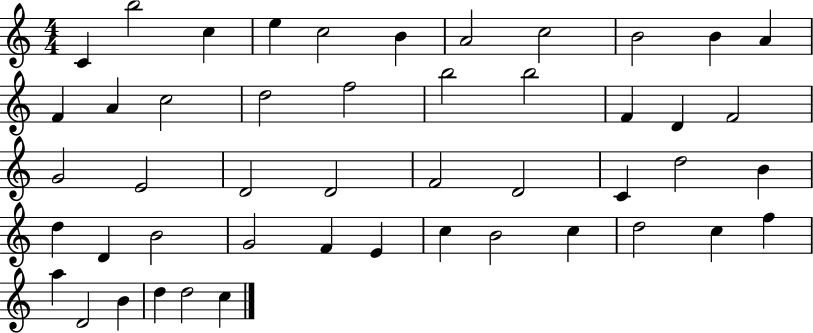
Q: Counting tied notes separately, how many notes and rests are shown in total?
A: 48